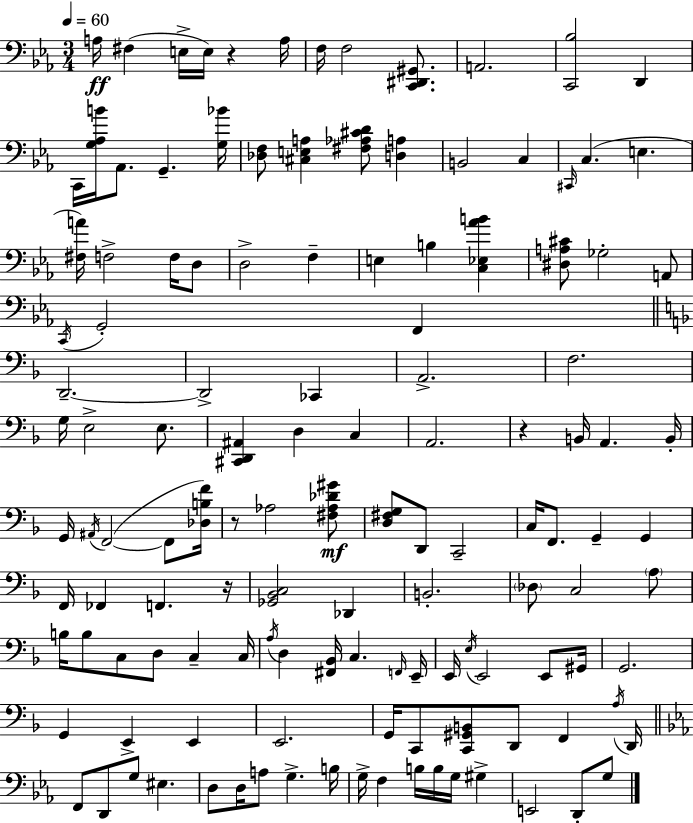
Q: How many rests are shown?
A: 4